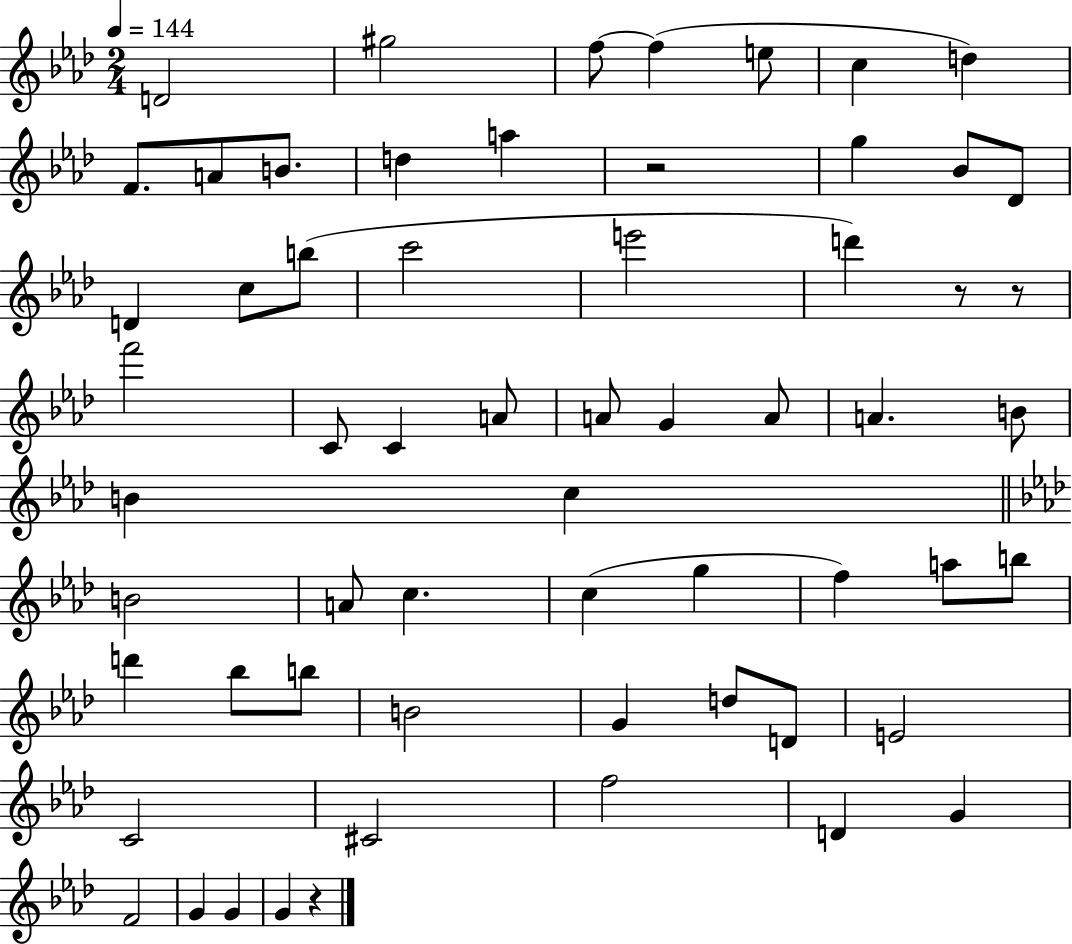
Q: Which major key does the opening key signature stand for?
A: Ab major